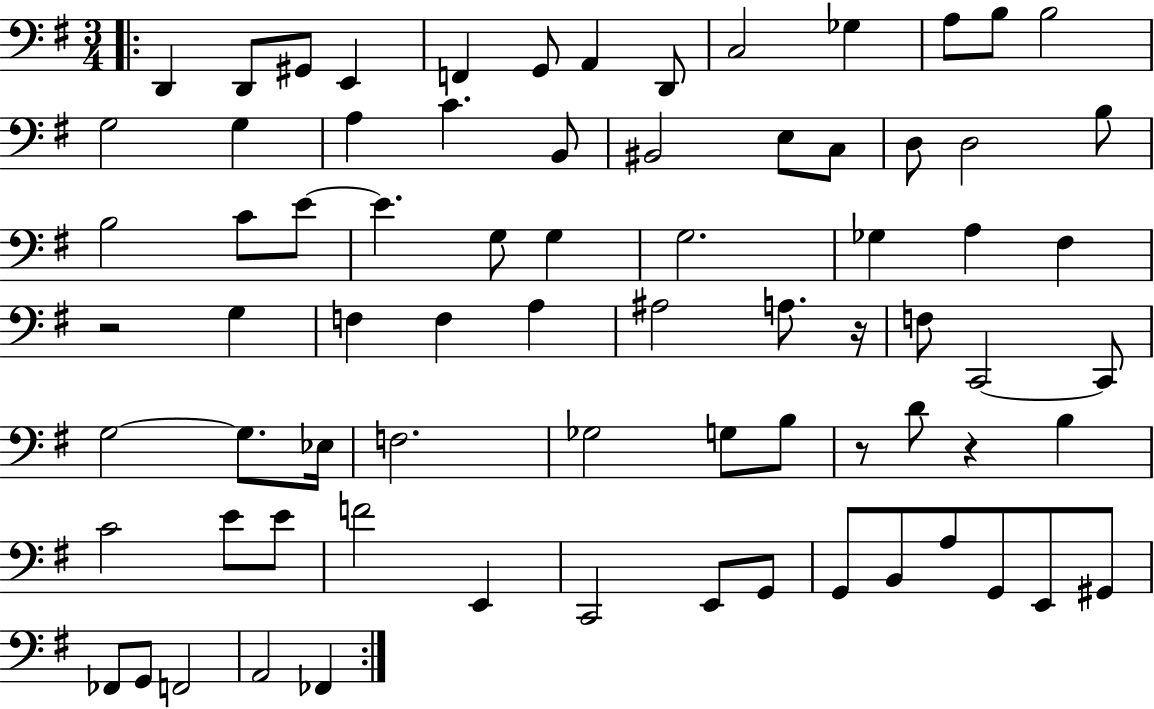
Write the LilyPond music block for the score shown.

{
  \clef bass
  \numericTimeSignature
  \time 3/4
  \key g \major
  \repeat volta 2 { \bar ".|:" d,4 d,8 gis,8 e,4 | f,4 g,8 a,4 d,8 | c2 ges4 | a8 b8 b2 | \break g2 g4 | a4 c'4. b,8 | bis,2 e8 c8 | d8 d2 b8 | \break b2 c'8 e'8~ | e'4. g8 g4 | g2. | ges4 a4 fis4 | \break r2 g4 | f4 f4 a4 | ais2 a8. r16 | f8 c,2~ c,8 | \break g2~ g8. ees16 | f2. | ges2 g8 b8 | r8 d'8 r4 b4 | \break c'2 e'8 e'8 | f'2 e,4 | c,2 e,8 g,8 | g,8 b,8 a8 g,8 e,8 gis,8 | \break fes,8 g,8 f,2 | a,2 fes,4 | }
}